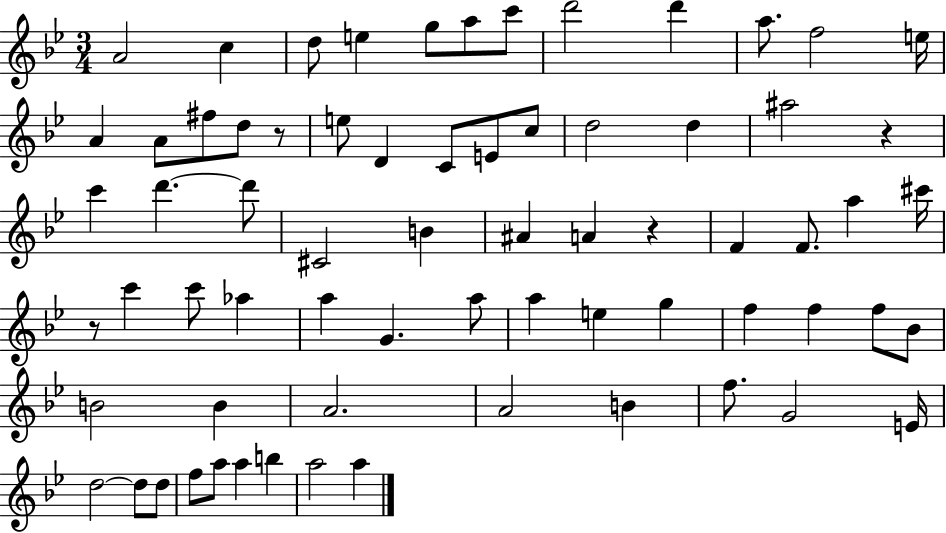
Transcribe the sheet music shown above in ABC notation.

X:1
T:
M:3/4
L:1/8
K:Bb
A4 c2 | d =e2 g a c' | d'4 d'2 | a3/2 f4 =e/2 |
A2 A ^f d z | =e D2 C =E c | d4 d2 | ^a4 z2 |
c'2 d'3- d' | ^C4 =B2 | ^A2 =A2 z2 | F2 F3/2 a2 ^c'/2 |
z c'2 c' _a2 | a2 G3 a | a2 =e2 g2 | f2 f2 f B |
=B4 =B2 | A6 | A4 =B2 | f3/2 G4 =E/2 |
d4- d d | f a a2 =b2 | a4 a2 |]